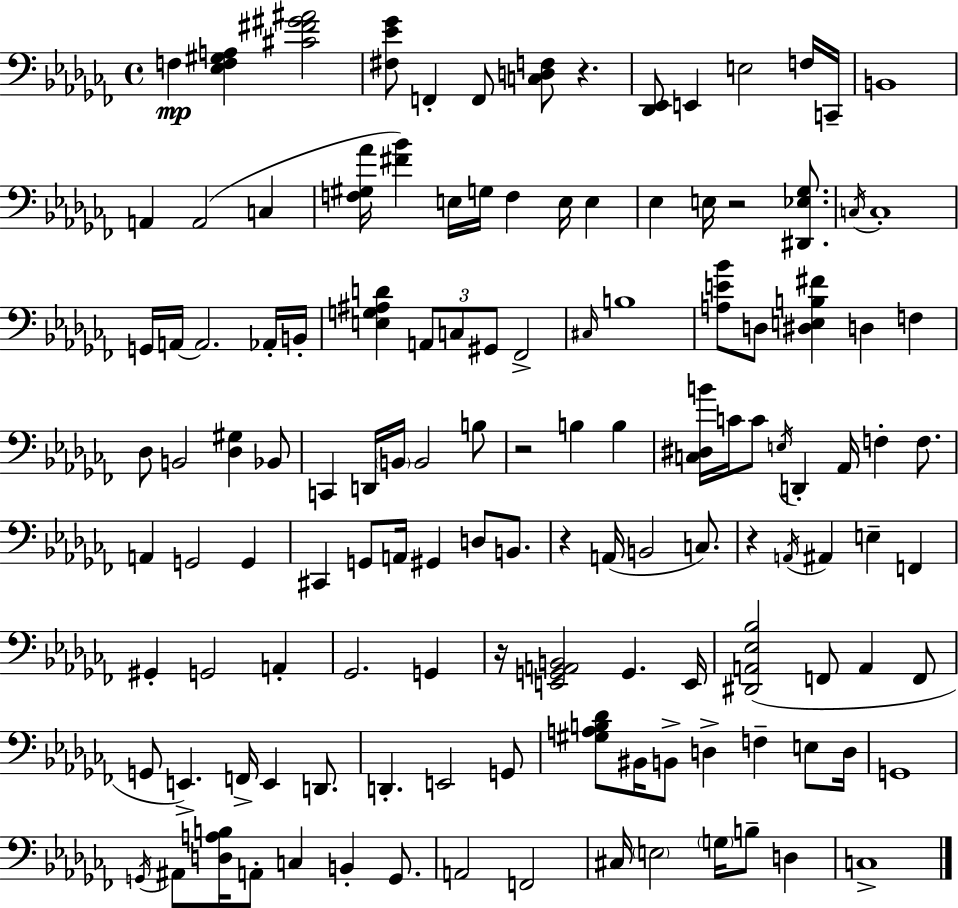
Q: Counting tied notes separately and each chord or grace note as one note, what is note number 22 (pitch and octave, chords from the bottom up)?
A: E3